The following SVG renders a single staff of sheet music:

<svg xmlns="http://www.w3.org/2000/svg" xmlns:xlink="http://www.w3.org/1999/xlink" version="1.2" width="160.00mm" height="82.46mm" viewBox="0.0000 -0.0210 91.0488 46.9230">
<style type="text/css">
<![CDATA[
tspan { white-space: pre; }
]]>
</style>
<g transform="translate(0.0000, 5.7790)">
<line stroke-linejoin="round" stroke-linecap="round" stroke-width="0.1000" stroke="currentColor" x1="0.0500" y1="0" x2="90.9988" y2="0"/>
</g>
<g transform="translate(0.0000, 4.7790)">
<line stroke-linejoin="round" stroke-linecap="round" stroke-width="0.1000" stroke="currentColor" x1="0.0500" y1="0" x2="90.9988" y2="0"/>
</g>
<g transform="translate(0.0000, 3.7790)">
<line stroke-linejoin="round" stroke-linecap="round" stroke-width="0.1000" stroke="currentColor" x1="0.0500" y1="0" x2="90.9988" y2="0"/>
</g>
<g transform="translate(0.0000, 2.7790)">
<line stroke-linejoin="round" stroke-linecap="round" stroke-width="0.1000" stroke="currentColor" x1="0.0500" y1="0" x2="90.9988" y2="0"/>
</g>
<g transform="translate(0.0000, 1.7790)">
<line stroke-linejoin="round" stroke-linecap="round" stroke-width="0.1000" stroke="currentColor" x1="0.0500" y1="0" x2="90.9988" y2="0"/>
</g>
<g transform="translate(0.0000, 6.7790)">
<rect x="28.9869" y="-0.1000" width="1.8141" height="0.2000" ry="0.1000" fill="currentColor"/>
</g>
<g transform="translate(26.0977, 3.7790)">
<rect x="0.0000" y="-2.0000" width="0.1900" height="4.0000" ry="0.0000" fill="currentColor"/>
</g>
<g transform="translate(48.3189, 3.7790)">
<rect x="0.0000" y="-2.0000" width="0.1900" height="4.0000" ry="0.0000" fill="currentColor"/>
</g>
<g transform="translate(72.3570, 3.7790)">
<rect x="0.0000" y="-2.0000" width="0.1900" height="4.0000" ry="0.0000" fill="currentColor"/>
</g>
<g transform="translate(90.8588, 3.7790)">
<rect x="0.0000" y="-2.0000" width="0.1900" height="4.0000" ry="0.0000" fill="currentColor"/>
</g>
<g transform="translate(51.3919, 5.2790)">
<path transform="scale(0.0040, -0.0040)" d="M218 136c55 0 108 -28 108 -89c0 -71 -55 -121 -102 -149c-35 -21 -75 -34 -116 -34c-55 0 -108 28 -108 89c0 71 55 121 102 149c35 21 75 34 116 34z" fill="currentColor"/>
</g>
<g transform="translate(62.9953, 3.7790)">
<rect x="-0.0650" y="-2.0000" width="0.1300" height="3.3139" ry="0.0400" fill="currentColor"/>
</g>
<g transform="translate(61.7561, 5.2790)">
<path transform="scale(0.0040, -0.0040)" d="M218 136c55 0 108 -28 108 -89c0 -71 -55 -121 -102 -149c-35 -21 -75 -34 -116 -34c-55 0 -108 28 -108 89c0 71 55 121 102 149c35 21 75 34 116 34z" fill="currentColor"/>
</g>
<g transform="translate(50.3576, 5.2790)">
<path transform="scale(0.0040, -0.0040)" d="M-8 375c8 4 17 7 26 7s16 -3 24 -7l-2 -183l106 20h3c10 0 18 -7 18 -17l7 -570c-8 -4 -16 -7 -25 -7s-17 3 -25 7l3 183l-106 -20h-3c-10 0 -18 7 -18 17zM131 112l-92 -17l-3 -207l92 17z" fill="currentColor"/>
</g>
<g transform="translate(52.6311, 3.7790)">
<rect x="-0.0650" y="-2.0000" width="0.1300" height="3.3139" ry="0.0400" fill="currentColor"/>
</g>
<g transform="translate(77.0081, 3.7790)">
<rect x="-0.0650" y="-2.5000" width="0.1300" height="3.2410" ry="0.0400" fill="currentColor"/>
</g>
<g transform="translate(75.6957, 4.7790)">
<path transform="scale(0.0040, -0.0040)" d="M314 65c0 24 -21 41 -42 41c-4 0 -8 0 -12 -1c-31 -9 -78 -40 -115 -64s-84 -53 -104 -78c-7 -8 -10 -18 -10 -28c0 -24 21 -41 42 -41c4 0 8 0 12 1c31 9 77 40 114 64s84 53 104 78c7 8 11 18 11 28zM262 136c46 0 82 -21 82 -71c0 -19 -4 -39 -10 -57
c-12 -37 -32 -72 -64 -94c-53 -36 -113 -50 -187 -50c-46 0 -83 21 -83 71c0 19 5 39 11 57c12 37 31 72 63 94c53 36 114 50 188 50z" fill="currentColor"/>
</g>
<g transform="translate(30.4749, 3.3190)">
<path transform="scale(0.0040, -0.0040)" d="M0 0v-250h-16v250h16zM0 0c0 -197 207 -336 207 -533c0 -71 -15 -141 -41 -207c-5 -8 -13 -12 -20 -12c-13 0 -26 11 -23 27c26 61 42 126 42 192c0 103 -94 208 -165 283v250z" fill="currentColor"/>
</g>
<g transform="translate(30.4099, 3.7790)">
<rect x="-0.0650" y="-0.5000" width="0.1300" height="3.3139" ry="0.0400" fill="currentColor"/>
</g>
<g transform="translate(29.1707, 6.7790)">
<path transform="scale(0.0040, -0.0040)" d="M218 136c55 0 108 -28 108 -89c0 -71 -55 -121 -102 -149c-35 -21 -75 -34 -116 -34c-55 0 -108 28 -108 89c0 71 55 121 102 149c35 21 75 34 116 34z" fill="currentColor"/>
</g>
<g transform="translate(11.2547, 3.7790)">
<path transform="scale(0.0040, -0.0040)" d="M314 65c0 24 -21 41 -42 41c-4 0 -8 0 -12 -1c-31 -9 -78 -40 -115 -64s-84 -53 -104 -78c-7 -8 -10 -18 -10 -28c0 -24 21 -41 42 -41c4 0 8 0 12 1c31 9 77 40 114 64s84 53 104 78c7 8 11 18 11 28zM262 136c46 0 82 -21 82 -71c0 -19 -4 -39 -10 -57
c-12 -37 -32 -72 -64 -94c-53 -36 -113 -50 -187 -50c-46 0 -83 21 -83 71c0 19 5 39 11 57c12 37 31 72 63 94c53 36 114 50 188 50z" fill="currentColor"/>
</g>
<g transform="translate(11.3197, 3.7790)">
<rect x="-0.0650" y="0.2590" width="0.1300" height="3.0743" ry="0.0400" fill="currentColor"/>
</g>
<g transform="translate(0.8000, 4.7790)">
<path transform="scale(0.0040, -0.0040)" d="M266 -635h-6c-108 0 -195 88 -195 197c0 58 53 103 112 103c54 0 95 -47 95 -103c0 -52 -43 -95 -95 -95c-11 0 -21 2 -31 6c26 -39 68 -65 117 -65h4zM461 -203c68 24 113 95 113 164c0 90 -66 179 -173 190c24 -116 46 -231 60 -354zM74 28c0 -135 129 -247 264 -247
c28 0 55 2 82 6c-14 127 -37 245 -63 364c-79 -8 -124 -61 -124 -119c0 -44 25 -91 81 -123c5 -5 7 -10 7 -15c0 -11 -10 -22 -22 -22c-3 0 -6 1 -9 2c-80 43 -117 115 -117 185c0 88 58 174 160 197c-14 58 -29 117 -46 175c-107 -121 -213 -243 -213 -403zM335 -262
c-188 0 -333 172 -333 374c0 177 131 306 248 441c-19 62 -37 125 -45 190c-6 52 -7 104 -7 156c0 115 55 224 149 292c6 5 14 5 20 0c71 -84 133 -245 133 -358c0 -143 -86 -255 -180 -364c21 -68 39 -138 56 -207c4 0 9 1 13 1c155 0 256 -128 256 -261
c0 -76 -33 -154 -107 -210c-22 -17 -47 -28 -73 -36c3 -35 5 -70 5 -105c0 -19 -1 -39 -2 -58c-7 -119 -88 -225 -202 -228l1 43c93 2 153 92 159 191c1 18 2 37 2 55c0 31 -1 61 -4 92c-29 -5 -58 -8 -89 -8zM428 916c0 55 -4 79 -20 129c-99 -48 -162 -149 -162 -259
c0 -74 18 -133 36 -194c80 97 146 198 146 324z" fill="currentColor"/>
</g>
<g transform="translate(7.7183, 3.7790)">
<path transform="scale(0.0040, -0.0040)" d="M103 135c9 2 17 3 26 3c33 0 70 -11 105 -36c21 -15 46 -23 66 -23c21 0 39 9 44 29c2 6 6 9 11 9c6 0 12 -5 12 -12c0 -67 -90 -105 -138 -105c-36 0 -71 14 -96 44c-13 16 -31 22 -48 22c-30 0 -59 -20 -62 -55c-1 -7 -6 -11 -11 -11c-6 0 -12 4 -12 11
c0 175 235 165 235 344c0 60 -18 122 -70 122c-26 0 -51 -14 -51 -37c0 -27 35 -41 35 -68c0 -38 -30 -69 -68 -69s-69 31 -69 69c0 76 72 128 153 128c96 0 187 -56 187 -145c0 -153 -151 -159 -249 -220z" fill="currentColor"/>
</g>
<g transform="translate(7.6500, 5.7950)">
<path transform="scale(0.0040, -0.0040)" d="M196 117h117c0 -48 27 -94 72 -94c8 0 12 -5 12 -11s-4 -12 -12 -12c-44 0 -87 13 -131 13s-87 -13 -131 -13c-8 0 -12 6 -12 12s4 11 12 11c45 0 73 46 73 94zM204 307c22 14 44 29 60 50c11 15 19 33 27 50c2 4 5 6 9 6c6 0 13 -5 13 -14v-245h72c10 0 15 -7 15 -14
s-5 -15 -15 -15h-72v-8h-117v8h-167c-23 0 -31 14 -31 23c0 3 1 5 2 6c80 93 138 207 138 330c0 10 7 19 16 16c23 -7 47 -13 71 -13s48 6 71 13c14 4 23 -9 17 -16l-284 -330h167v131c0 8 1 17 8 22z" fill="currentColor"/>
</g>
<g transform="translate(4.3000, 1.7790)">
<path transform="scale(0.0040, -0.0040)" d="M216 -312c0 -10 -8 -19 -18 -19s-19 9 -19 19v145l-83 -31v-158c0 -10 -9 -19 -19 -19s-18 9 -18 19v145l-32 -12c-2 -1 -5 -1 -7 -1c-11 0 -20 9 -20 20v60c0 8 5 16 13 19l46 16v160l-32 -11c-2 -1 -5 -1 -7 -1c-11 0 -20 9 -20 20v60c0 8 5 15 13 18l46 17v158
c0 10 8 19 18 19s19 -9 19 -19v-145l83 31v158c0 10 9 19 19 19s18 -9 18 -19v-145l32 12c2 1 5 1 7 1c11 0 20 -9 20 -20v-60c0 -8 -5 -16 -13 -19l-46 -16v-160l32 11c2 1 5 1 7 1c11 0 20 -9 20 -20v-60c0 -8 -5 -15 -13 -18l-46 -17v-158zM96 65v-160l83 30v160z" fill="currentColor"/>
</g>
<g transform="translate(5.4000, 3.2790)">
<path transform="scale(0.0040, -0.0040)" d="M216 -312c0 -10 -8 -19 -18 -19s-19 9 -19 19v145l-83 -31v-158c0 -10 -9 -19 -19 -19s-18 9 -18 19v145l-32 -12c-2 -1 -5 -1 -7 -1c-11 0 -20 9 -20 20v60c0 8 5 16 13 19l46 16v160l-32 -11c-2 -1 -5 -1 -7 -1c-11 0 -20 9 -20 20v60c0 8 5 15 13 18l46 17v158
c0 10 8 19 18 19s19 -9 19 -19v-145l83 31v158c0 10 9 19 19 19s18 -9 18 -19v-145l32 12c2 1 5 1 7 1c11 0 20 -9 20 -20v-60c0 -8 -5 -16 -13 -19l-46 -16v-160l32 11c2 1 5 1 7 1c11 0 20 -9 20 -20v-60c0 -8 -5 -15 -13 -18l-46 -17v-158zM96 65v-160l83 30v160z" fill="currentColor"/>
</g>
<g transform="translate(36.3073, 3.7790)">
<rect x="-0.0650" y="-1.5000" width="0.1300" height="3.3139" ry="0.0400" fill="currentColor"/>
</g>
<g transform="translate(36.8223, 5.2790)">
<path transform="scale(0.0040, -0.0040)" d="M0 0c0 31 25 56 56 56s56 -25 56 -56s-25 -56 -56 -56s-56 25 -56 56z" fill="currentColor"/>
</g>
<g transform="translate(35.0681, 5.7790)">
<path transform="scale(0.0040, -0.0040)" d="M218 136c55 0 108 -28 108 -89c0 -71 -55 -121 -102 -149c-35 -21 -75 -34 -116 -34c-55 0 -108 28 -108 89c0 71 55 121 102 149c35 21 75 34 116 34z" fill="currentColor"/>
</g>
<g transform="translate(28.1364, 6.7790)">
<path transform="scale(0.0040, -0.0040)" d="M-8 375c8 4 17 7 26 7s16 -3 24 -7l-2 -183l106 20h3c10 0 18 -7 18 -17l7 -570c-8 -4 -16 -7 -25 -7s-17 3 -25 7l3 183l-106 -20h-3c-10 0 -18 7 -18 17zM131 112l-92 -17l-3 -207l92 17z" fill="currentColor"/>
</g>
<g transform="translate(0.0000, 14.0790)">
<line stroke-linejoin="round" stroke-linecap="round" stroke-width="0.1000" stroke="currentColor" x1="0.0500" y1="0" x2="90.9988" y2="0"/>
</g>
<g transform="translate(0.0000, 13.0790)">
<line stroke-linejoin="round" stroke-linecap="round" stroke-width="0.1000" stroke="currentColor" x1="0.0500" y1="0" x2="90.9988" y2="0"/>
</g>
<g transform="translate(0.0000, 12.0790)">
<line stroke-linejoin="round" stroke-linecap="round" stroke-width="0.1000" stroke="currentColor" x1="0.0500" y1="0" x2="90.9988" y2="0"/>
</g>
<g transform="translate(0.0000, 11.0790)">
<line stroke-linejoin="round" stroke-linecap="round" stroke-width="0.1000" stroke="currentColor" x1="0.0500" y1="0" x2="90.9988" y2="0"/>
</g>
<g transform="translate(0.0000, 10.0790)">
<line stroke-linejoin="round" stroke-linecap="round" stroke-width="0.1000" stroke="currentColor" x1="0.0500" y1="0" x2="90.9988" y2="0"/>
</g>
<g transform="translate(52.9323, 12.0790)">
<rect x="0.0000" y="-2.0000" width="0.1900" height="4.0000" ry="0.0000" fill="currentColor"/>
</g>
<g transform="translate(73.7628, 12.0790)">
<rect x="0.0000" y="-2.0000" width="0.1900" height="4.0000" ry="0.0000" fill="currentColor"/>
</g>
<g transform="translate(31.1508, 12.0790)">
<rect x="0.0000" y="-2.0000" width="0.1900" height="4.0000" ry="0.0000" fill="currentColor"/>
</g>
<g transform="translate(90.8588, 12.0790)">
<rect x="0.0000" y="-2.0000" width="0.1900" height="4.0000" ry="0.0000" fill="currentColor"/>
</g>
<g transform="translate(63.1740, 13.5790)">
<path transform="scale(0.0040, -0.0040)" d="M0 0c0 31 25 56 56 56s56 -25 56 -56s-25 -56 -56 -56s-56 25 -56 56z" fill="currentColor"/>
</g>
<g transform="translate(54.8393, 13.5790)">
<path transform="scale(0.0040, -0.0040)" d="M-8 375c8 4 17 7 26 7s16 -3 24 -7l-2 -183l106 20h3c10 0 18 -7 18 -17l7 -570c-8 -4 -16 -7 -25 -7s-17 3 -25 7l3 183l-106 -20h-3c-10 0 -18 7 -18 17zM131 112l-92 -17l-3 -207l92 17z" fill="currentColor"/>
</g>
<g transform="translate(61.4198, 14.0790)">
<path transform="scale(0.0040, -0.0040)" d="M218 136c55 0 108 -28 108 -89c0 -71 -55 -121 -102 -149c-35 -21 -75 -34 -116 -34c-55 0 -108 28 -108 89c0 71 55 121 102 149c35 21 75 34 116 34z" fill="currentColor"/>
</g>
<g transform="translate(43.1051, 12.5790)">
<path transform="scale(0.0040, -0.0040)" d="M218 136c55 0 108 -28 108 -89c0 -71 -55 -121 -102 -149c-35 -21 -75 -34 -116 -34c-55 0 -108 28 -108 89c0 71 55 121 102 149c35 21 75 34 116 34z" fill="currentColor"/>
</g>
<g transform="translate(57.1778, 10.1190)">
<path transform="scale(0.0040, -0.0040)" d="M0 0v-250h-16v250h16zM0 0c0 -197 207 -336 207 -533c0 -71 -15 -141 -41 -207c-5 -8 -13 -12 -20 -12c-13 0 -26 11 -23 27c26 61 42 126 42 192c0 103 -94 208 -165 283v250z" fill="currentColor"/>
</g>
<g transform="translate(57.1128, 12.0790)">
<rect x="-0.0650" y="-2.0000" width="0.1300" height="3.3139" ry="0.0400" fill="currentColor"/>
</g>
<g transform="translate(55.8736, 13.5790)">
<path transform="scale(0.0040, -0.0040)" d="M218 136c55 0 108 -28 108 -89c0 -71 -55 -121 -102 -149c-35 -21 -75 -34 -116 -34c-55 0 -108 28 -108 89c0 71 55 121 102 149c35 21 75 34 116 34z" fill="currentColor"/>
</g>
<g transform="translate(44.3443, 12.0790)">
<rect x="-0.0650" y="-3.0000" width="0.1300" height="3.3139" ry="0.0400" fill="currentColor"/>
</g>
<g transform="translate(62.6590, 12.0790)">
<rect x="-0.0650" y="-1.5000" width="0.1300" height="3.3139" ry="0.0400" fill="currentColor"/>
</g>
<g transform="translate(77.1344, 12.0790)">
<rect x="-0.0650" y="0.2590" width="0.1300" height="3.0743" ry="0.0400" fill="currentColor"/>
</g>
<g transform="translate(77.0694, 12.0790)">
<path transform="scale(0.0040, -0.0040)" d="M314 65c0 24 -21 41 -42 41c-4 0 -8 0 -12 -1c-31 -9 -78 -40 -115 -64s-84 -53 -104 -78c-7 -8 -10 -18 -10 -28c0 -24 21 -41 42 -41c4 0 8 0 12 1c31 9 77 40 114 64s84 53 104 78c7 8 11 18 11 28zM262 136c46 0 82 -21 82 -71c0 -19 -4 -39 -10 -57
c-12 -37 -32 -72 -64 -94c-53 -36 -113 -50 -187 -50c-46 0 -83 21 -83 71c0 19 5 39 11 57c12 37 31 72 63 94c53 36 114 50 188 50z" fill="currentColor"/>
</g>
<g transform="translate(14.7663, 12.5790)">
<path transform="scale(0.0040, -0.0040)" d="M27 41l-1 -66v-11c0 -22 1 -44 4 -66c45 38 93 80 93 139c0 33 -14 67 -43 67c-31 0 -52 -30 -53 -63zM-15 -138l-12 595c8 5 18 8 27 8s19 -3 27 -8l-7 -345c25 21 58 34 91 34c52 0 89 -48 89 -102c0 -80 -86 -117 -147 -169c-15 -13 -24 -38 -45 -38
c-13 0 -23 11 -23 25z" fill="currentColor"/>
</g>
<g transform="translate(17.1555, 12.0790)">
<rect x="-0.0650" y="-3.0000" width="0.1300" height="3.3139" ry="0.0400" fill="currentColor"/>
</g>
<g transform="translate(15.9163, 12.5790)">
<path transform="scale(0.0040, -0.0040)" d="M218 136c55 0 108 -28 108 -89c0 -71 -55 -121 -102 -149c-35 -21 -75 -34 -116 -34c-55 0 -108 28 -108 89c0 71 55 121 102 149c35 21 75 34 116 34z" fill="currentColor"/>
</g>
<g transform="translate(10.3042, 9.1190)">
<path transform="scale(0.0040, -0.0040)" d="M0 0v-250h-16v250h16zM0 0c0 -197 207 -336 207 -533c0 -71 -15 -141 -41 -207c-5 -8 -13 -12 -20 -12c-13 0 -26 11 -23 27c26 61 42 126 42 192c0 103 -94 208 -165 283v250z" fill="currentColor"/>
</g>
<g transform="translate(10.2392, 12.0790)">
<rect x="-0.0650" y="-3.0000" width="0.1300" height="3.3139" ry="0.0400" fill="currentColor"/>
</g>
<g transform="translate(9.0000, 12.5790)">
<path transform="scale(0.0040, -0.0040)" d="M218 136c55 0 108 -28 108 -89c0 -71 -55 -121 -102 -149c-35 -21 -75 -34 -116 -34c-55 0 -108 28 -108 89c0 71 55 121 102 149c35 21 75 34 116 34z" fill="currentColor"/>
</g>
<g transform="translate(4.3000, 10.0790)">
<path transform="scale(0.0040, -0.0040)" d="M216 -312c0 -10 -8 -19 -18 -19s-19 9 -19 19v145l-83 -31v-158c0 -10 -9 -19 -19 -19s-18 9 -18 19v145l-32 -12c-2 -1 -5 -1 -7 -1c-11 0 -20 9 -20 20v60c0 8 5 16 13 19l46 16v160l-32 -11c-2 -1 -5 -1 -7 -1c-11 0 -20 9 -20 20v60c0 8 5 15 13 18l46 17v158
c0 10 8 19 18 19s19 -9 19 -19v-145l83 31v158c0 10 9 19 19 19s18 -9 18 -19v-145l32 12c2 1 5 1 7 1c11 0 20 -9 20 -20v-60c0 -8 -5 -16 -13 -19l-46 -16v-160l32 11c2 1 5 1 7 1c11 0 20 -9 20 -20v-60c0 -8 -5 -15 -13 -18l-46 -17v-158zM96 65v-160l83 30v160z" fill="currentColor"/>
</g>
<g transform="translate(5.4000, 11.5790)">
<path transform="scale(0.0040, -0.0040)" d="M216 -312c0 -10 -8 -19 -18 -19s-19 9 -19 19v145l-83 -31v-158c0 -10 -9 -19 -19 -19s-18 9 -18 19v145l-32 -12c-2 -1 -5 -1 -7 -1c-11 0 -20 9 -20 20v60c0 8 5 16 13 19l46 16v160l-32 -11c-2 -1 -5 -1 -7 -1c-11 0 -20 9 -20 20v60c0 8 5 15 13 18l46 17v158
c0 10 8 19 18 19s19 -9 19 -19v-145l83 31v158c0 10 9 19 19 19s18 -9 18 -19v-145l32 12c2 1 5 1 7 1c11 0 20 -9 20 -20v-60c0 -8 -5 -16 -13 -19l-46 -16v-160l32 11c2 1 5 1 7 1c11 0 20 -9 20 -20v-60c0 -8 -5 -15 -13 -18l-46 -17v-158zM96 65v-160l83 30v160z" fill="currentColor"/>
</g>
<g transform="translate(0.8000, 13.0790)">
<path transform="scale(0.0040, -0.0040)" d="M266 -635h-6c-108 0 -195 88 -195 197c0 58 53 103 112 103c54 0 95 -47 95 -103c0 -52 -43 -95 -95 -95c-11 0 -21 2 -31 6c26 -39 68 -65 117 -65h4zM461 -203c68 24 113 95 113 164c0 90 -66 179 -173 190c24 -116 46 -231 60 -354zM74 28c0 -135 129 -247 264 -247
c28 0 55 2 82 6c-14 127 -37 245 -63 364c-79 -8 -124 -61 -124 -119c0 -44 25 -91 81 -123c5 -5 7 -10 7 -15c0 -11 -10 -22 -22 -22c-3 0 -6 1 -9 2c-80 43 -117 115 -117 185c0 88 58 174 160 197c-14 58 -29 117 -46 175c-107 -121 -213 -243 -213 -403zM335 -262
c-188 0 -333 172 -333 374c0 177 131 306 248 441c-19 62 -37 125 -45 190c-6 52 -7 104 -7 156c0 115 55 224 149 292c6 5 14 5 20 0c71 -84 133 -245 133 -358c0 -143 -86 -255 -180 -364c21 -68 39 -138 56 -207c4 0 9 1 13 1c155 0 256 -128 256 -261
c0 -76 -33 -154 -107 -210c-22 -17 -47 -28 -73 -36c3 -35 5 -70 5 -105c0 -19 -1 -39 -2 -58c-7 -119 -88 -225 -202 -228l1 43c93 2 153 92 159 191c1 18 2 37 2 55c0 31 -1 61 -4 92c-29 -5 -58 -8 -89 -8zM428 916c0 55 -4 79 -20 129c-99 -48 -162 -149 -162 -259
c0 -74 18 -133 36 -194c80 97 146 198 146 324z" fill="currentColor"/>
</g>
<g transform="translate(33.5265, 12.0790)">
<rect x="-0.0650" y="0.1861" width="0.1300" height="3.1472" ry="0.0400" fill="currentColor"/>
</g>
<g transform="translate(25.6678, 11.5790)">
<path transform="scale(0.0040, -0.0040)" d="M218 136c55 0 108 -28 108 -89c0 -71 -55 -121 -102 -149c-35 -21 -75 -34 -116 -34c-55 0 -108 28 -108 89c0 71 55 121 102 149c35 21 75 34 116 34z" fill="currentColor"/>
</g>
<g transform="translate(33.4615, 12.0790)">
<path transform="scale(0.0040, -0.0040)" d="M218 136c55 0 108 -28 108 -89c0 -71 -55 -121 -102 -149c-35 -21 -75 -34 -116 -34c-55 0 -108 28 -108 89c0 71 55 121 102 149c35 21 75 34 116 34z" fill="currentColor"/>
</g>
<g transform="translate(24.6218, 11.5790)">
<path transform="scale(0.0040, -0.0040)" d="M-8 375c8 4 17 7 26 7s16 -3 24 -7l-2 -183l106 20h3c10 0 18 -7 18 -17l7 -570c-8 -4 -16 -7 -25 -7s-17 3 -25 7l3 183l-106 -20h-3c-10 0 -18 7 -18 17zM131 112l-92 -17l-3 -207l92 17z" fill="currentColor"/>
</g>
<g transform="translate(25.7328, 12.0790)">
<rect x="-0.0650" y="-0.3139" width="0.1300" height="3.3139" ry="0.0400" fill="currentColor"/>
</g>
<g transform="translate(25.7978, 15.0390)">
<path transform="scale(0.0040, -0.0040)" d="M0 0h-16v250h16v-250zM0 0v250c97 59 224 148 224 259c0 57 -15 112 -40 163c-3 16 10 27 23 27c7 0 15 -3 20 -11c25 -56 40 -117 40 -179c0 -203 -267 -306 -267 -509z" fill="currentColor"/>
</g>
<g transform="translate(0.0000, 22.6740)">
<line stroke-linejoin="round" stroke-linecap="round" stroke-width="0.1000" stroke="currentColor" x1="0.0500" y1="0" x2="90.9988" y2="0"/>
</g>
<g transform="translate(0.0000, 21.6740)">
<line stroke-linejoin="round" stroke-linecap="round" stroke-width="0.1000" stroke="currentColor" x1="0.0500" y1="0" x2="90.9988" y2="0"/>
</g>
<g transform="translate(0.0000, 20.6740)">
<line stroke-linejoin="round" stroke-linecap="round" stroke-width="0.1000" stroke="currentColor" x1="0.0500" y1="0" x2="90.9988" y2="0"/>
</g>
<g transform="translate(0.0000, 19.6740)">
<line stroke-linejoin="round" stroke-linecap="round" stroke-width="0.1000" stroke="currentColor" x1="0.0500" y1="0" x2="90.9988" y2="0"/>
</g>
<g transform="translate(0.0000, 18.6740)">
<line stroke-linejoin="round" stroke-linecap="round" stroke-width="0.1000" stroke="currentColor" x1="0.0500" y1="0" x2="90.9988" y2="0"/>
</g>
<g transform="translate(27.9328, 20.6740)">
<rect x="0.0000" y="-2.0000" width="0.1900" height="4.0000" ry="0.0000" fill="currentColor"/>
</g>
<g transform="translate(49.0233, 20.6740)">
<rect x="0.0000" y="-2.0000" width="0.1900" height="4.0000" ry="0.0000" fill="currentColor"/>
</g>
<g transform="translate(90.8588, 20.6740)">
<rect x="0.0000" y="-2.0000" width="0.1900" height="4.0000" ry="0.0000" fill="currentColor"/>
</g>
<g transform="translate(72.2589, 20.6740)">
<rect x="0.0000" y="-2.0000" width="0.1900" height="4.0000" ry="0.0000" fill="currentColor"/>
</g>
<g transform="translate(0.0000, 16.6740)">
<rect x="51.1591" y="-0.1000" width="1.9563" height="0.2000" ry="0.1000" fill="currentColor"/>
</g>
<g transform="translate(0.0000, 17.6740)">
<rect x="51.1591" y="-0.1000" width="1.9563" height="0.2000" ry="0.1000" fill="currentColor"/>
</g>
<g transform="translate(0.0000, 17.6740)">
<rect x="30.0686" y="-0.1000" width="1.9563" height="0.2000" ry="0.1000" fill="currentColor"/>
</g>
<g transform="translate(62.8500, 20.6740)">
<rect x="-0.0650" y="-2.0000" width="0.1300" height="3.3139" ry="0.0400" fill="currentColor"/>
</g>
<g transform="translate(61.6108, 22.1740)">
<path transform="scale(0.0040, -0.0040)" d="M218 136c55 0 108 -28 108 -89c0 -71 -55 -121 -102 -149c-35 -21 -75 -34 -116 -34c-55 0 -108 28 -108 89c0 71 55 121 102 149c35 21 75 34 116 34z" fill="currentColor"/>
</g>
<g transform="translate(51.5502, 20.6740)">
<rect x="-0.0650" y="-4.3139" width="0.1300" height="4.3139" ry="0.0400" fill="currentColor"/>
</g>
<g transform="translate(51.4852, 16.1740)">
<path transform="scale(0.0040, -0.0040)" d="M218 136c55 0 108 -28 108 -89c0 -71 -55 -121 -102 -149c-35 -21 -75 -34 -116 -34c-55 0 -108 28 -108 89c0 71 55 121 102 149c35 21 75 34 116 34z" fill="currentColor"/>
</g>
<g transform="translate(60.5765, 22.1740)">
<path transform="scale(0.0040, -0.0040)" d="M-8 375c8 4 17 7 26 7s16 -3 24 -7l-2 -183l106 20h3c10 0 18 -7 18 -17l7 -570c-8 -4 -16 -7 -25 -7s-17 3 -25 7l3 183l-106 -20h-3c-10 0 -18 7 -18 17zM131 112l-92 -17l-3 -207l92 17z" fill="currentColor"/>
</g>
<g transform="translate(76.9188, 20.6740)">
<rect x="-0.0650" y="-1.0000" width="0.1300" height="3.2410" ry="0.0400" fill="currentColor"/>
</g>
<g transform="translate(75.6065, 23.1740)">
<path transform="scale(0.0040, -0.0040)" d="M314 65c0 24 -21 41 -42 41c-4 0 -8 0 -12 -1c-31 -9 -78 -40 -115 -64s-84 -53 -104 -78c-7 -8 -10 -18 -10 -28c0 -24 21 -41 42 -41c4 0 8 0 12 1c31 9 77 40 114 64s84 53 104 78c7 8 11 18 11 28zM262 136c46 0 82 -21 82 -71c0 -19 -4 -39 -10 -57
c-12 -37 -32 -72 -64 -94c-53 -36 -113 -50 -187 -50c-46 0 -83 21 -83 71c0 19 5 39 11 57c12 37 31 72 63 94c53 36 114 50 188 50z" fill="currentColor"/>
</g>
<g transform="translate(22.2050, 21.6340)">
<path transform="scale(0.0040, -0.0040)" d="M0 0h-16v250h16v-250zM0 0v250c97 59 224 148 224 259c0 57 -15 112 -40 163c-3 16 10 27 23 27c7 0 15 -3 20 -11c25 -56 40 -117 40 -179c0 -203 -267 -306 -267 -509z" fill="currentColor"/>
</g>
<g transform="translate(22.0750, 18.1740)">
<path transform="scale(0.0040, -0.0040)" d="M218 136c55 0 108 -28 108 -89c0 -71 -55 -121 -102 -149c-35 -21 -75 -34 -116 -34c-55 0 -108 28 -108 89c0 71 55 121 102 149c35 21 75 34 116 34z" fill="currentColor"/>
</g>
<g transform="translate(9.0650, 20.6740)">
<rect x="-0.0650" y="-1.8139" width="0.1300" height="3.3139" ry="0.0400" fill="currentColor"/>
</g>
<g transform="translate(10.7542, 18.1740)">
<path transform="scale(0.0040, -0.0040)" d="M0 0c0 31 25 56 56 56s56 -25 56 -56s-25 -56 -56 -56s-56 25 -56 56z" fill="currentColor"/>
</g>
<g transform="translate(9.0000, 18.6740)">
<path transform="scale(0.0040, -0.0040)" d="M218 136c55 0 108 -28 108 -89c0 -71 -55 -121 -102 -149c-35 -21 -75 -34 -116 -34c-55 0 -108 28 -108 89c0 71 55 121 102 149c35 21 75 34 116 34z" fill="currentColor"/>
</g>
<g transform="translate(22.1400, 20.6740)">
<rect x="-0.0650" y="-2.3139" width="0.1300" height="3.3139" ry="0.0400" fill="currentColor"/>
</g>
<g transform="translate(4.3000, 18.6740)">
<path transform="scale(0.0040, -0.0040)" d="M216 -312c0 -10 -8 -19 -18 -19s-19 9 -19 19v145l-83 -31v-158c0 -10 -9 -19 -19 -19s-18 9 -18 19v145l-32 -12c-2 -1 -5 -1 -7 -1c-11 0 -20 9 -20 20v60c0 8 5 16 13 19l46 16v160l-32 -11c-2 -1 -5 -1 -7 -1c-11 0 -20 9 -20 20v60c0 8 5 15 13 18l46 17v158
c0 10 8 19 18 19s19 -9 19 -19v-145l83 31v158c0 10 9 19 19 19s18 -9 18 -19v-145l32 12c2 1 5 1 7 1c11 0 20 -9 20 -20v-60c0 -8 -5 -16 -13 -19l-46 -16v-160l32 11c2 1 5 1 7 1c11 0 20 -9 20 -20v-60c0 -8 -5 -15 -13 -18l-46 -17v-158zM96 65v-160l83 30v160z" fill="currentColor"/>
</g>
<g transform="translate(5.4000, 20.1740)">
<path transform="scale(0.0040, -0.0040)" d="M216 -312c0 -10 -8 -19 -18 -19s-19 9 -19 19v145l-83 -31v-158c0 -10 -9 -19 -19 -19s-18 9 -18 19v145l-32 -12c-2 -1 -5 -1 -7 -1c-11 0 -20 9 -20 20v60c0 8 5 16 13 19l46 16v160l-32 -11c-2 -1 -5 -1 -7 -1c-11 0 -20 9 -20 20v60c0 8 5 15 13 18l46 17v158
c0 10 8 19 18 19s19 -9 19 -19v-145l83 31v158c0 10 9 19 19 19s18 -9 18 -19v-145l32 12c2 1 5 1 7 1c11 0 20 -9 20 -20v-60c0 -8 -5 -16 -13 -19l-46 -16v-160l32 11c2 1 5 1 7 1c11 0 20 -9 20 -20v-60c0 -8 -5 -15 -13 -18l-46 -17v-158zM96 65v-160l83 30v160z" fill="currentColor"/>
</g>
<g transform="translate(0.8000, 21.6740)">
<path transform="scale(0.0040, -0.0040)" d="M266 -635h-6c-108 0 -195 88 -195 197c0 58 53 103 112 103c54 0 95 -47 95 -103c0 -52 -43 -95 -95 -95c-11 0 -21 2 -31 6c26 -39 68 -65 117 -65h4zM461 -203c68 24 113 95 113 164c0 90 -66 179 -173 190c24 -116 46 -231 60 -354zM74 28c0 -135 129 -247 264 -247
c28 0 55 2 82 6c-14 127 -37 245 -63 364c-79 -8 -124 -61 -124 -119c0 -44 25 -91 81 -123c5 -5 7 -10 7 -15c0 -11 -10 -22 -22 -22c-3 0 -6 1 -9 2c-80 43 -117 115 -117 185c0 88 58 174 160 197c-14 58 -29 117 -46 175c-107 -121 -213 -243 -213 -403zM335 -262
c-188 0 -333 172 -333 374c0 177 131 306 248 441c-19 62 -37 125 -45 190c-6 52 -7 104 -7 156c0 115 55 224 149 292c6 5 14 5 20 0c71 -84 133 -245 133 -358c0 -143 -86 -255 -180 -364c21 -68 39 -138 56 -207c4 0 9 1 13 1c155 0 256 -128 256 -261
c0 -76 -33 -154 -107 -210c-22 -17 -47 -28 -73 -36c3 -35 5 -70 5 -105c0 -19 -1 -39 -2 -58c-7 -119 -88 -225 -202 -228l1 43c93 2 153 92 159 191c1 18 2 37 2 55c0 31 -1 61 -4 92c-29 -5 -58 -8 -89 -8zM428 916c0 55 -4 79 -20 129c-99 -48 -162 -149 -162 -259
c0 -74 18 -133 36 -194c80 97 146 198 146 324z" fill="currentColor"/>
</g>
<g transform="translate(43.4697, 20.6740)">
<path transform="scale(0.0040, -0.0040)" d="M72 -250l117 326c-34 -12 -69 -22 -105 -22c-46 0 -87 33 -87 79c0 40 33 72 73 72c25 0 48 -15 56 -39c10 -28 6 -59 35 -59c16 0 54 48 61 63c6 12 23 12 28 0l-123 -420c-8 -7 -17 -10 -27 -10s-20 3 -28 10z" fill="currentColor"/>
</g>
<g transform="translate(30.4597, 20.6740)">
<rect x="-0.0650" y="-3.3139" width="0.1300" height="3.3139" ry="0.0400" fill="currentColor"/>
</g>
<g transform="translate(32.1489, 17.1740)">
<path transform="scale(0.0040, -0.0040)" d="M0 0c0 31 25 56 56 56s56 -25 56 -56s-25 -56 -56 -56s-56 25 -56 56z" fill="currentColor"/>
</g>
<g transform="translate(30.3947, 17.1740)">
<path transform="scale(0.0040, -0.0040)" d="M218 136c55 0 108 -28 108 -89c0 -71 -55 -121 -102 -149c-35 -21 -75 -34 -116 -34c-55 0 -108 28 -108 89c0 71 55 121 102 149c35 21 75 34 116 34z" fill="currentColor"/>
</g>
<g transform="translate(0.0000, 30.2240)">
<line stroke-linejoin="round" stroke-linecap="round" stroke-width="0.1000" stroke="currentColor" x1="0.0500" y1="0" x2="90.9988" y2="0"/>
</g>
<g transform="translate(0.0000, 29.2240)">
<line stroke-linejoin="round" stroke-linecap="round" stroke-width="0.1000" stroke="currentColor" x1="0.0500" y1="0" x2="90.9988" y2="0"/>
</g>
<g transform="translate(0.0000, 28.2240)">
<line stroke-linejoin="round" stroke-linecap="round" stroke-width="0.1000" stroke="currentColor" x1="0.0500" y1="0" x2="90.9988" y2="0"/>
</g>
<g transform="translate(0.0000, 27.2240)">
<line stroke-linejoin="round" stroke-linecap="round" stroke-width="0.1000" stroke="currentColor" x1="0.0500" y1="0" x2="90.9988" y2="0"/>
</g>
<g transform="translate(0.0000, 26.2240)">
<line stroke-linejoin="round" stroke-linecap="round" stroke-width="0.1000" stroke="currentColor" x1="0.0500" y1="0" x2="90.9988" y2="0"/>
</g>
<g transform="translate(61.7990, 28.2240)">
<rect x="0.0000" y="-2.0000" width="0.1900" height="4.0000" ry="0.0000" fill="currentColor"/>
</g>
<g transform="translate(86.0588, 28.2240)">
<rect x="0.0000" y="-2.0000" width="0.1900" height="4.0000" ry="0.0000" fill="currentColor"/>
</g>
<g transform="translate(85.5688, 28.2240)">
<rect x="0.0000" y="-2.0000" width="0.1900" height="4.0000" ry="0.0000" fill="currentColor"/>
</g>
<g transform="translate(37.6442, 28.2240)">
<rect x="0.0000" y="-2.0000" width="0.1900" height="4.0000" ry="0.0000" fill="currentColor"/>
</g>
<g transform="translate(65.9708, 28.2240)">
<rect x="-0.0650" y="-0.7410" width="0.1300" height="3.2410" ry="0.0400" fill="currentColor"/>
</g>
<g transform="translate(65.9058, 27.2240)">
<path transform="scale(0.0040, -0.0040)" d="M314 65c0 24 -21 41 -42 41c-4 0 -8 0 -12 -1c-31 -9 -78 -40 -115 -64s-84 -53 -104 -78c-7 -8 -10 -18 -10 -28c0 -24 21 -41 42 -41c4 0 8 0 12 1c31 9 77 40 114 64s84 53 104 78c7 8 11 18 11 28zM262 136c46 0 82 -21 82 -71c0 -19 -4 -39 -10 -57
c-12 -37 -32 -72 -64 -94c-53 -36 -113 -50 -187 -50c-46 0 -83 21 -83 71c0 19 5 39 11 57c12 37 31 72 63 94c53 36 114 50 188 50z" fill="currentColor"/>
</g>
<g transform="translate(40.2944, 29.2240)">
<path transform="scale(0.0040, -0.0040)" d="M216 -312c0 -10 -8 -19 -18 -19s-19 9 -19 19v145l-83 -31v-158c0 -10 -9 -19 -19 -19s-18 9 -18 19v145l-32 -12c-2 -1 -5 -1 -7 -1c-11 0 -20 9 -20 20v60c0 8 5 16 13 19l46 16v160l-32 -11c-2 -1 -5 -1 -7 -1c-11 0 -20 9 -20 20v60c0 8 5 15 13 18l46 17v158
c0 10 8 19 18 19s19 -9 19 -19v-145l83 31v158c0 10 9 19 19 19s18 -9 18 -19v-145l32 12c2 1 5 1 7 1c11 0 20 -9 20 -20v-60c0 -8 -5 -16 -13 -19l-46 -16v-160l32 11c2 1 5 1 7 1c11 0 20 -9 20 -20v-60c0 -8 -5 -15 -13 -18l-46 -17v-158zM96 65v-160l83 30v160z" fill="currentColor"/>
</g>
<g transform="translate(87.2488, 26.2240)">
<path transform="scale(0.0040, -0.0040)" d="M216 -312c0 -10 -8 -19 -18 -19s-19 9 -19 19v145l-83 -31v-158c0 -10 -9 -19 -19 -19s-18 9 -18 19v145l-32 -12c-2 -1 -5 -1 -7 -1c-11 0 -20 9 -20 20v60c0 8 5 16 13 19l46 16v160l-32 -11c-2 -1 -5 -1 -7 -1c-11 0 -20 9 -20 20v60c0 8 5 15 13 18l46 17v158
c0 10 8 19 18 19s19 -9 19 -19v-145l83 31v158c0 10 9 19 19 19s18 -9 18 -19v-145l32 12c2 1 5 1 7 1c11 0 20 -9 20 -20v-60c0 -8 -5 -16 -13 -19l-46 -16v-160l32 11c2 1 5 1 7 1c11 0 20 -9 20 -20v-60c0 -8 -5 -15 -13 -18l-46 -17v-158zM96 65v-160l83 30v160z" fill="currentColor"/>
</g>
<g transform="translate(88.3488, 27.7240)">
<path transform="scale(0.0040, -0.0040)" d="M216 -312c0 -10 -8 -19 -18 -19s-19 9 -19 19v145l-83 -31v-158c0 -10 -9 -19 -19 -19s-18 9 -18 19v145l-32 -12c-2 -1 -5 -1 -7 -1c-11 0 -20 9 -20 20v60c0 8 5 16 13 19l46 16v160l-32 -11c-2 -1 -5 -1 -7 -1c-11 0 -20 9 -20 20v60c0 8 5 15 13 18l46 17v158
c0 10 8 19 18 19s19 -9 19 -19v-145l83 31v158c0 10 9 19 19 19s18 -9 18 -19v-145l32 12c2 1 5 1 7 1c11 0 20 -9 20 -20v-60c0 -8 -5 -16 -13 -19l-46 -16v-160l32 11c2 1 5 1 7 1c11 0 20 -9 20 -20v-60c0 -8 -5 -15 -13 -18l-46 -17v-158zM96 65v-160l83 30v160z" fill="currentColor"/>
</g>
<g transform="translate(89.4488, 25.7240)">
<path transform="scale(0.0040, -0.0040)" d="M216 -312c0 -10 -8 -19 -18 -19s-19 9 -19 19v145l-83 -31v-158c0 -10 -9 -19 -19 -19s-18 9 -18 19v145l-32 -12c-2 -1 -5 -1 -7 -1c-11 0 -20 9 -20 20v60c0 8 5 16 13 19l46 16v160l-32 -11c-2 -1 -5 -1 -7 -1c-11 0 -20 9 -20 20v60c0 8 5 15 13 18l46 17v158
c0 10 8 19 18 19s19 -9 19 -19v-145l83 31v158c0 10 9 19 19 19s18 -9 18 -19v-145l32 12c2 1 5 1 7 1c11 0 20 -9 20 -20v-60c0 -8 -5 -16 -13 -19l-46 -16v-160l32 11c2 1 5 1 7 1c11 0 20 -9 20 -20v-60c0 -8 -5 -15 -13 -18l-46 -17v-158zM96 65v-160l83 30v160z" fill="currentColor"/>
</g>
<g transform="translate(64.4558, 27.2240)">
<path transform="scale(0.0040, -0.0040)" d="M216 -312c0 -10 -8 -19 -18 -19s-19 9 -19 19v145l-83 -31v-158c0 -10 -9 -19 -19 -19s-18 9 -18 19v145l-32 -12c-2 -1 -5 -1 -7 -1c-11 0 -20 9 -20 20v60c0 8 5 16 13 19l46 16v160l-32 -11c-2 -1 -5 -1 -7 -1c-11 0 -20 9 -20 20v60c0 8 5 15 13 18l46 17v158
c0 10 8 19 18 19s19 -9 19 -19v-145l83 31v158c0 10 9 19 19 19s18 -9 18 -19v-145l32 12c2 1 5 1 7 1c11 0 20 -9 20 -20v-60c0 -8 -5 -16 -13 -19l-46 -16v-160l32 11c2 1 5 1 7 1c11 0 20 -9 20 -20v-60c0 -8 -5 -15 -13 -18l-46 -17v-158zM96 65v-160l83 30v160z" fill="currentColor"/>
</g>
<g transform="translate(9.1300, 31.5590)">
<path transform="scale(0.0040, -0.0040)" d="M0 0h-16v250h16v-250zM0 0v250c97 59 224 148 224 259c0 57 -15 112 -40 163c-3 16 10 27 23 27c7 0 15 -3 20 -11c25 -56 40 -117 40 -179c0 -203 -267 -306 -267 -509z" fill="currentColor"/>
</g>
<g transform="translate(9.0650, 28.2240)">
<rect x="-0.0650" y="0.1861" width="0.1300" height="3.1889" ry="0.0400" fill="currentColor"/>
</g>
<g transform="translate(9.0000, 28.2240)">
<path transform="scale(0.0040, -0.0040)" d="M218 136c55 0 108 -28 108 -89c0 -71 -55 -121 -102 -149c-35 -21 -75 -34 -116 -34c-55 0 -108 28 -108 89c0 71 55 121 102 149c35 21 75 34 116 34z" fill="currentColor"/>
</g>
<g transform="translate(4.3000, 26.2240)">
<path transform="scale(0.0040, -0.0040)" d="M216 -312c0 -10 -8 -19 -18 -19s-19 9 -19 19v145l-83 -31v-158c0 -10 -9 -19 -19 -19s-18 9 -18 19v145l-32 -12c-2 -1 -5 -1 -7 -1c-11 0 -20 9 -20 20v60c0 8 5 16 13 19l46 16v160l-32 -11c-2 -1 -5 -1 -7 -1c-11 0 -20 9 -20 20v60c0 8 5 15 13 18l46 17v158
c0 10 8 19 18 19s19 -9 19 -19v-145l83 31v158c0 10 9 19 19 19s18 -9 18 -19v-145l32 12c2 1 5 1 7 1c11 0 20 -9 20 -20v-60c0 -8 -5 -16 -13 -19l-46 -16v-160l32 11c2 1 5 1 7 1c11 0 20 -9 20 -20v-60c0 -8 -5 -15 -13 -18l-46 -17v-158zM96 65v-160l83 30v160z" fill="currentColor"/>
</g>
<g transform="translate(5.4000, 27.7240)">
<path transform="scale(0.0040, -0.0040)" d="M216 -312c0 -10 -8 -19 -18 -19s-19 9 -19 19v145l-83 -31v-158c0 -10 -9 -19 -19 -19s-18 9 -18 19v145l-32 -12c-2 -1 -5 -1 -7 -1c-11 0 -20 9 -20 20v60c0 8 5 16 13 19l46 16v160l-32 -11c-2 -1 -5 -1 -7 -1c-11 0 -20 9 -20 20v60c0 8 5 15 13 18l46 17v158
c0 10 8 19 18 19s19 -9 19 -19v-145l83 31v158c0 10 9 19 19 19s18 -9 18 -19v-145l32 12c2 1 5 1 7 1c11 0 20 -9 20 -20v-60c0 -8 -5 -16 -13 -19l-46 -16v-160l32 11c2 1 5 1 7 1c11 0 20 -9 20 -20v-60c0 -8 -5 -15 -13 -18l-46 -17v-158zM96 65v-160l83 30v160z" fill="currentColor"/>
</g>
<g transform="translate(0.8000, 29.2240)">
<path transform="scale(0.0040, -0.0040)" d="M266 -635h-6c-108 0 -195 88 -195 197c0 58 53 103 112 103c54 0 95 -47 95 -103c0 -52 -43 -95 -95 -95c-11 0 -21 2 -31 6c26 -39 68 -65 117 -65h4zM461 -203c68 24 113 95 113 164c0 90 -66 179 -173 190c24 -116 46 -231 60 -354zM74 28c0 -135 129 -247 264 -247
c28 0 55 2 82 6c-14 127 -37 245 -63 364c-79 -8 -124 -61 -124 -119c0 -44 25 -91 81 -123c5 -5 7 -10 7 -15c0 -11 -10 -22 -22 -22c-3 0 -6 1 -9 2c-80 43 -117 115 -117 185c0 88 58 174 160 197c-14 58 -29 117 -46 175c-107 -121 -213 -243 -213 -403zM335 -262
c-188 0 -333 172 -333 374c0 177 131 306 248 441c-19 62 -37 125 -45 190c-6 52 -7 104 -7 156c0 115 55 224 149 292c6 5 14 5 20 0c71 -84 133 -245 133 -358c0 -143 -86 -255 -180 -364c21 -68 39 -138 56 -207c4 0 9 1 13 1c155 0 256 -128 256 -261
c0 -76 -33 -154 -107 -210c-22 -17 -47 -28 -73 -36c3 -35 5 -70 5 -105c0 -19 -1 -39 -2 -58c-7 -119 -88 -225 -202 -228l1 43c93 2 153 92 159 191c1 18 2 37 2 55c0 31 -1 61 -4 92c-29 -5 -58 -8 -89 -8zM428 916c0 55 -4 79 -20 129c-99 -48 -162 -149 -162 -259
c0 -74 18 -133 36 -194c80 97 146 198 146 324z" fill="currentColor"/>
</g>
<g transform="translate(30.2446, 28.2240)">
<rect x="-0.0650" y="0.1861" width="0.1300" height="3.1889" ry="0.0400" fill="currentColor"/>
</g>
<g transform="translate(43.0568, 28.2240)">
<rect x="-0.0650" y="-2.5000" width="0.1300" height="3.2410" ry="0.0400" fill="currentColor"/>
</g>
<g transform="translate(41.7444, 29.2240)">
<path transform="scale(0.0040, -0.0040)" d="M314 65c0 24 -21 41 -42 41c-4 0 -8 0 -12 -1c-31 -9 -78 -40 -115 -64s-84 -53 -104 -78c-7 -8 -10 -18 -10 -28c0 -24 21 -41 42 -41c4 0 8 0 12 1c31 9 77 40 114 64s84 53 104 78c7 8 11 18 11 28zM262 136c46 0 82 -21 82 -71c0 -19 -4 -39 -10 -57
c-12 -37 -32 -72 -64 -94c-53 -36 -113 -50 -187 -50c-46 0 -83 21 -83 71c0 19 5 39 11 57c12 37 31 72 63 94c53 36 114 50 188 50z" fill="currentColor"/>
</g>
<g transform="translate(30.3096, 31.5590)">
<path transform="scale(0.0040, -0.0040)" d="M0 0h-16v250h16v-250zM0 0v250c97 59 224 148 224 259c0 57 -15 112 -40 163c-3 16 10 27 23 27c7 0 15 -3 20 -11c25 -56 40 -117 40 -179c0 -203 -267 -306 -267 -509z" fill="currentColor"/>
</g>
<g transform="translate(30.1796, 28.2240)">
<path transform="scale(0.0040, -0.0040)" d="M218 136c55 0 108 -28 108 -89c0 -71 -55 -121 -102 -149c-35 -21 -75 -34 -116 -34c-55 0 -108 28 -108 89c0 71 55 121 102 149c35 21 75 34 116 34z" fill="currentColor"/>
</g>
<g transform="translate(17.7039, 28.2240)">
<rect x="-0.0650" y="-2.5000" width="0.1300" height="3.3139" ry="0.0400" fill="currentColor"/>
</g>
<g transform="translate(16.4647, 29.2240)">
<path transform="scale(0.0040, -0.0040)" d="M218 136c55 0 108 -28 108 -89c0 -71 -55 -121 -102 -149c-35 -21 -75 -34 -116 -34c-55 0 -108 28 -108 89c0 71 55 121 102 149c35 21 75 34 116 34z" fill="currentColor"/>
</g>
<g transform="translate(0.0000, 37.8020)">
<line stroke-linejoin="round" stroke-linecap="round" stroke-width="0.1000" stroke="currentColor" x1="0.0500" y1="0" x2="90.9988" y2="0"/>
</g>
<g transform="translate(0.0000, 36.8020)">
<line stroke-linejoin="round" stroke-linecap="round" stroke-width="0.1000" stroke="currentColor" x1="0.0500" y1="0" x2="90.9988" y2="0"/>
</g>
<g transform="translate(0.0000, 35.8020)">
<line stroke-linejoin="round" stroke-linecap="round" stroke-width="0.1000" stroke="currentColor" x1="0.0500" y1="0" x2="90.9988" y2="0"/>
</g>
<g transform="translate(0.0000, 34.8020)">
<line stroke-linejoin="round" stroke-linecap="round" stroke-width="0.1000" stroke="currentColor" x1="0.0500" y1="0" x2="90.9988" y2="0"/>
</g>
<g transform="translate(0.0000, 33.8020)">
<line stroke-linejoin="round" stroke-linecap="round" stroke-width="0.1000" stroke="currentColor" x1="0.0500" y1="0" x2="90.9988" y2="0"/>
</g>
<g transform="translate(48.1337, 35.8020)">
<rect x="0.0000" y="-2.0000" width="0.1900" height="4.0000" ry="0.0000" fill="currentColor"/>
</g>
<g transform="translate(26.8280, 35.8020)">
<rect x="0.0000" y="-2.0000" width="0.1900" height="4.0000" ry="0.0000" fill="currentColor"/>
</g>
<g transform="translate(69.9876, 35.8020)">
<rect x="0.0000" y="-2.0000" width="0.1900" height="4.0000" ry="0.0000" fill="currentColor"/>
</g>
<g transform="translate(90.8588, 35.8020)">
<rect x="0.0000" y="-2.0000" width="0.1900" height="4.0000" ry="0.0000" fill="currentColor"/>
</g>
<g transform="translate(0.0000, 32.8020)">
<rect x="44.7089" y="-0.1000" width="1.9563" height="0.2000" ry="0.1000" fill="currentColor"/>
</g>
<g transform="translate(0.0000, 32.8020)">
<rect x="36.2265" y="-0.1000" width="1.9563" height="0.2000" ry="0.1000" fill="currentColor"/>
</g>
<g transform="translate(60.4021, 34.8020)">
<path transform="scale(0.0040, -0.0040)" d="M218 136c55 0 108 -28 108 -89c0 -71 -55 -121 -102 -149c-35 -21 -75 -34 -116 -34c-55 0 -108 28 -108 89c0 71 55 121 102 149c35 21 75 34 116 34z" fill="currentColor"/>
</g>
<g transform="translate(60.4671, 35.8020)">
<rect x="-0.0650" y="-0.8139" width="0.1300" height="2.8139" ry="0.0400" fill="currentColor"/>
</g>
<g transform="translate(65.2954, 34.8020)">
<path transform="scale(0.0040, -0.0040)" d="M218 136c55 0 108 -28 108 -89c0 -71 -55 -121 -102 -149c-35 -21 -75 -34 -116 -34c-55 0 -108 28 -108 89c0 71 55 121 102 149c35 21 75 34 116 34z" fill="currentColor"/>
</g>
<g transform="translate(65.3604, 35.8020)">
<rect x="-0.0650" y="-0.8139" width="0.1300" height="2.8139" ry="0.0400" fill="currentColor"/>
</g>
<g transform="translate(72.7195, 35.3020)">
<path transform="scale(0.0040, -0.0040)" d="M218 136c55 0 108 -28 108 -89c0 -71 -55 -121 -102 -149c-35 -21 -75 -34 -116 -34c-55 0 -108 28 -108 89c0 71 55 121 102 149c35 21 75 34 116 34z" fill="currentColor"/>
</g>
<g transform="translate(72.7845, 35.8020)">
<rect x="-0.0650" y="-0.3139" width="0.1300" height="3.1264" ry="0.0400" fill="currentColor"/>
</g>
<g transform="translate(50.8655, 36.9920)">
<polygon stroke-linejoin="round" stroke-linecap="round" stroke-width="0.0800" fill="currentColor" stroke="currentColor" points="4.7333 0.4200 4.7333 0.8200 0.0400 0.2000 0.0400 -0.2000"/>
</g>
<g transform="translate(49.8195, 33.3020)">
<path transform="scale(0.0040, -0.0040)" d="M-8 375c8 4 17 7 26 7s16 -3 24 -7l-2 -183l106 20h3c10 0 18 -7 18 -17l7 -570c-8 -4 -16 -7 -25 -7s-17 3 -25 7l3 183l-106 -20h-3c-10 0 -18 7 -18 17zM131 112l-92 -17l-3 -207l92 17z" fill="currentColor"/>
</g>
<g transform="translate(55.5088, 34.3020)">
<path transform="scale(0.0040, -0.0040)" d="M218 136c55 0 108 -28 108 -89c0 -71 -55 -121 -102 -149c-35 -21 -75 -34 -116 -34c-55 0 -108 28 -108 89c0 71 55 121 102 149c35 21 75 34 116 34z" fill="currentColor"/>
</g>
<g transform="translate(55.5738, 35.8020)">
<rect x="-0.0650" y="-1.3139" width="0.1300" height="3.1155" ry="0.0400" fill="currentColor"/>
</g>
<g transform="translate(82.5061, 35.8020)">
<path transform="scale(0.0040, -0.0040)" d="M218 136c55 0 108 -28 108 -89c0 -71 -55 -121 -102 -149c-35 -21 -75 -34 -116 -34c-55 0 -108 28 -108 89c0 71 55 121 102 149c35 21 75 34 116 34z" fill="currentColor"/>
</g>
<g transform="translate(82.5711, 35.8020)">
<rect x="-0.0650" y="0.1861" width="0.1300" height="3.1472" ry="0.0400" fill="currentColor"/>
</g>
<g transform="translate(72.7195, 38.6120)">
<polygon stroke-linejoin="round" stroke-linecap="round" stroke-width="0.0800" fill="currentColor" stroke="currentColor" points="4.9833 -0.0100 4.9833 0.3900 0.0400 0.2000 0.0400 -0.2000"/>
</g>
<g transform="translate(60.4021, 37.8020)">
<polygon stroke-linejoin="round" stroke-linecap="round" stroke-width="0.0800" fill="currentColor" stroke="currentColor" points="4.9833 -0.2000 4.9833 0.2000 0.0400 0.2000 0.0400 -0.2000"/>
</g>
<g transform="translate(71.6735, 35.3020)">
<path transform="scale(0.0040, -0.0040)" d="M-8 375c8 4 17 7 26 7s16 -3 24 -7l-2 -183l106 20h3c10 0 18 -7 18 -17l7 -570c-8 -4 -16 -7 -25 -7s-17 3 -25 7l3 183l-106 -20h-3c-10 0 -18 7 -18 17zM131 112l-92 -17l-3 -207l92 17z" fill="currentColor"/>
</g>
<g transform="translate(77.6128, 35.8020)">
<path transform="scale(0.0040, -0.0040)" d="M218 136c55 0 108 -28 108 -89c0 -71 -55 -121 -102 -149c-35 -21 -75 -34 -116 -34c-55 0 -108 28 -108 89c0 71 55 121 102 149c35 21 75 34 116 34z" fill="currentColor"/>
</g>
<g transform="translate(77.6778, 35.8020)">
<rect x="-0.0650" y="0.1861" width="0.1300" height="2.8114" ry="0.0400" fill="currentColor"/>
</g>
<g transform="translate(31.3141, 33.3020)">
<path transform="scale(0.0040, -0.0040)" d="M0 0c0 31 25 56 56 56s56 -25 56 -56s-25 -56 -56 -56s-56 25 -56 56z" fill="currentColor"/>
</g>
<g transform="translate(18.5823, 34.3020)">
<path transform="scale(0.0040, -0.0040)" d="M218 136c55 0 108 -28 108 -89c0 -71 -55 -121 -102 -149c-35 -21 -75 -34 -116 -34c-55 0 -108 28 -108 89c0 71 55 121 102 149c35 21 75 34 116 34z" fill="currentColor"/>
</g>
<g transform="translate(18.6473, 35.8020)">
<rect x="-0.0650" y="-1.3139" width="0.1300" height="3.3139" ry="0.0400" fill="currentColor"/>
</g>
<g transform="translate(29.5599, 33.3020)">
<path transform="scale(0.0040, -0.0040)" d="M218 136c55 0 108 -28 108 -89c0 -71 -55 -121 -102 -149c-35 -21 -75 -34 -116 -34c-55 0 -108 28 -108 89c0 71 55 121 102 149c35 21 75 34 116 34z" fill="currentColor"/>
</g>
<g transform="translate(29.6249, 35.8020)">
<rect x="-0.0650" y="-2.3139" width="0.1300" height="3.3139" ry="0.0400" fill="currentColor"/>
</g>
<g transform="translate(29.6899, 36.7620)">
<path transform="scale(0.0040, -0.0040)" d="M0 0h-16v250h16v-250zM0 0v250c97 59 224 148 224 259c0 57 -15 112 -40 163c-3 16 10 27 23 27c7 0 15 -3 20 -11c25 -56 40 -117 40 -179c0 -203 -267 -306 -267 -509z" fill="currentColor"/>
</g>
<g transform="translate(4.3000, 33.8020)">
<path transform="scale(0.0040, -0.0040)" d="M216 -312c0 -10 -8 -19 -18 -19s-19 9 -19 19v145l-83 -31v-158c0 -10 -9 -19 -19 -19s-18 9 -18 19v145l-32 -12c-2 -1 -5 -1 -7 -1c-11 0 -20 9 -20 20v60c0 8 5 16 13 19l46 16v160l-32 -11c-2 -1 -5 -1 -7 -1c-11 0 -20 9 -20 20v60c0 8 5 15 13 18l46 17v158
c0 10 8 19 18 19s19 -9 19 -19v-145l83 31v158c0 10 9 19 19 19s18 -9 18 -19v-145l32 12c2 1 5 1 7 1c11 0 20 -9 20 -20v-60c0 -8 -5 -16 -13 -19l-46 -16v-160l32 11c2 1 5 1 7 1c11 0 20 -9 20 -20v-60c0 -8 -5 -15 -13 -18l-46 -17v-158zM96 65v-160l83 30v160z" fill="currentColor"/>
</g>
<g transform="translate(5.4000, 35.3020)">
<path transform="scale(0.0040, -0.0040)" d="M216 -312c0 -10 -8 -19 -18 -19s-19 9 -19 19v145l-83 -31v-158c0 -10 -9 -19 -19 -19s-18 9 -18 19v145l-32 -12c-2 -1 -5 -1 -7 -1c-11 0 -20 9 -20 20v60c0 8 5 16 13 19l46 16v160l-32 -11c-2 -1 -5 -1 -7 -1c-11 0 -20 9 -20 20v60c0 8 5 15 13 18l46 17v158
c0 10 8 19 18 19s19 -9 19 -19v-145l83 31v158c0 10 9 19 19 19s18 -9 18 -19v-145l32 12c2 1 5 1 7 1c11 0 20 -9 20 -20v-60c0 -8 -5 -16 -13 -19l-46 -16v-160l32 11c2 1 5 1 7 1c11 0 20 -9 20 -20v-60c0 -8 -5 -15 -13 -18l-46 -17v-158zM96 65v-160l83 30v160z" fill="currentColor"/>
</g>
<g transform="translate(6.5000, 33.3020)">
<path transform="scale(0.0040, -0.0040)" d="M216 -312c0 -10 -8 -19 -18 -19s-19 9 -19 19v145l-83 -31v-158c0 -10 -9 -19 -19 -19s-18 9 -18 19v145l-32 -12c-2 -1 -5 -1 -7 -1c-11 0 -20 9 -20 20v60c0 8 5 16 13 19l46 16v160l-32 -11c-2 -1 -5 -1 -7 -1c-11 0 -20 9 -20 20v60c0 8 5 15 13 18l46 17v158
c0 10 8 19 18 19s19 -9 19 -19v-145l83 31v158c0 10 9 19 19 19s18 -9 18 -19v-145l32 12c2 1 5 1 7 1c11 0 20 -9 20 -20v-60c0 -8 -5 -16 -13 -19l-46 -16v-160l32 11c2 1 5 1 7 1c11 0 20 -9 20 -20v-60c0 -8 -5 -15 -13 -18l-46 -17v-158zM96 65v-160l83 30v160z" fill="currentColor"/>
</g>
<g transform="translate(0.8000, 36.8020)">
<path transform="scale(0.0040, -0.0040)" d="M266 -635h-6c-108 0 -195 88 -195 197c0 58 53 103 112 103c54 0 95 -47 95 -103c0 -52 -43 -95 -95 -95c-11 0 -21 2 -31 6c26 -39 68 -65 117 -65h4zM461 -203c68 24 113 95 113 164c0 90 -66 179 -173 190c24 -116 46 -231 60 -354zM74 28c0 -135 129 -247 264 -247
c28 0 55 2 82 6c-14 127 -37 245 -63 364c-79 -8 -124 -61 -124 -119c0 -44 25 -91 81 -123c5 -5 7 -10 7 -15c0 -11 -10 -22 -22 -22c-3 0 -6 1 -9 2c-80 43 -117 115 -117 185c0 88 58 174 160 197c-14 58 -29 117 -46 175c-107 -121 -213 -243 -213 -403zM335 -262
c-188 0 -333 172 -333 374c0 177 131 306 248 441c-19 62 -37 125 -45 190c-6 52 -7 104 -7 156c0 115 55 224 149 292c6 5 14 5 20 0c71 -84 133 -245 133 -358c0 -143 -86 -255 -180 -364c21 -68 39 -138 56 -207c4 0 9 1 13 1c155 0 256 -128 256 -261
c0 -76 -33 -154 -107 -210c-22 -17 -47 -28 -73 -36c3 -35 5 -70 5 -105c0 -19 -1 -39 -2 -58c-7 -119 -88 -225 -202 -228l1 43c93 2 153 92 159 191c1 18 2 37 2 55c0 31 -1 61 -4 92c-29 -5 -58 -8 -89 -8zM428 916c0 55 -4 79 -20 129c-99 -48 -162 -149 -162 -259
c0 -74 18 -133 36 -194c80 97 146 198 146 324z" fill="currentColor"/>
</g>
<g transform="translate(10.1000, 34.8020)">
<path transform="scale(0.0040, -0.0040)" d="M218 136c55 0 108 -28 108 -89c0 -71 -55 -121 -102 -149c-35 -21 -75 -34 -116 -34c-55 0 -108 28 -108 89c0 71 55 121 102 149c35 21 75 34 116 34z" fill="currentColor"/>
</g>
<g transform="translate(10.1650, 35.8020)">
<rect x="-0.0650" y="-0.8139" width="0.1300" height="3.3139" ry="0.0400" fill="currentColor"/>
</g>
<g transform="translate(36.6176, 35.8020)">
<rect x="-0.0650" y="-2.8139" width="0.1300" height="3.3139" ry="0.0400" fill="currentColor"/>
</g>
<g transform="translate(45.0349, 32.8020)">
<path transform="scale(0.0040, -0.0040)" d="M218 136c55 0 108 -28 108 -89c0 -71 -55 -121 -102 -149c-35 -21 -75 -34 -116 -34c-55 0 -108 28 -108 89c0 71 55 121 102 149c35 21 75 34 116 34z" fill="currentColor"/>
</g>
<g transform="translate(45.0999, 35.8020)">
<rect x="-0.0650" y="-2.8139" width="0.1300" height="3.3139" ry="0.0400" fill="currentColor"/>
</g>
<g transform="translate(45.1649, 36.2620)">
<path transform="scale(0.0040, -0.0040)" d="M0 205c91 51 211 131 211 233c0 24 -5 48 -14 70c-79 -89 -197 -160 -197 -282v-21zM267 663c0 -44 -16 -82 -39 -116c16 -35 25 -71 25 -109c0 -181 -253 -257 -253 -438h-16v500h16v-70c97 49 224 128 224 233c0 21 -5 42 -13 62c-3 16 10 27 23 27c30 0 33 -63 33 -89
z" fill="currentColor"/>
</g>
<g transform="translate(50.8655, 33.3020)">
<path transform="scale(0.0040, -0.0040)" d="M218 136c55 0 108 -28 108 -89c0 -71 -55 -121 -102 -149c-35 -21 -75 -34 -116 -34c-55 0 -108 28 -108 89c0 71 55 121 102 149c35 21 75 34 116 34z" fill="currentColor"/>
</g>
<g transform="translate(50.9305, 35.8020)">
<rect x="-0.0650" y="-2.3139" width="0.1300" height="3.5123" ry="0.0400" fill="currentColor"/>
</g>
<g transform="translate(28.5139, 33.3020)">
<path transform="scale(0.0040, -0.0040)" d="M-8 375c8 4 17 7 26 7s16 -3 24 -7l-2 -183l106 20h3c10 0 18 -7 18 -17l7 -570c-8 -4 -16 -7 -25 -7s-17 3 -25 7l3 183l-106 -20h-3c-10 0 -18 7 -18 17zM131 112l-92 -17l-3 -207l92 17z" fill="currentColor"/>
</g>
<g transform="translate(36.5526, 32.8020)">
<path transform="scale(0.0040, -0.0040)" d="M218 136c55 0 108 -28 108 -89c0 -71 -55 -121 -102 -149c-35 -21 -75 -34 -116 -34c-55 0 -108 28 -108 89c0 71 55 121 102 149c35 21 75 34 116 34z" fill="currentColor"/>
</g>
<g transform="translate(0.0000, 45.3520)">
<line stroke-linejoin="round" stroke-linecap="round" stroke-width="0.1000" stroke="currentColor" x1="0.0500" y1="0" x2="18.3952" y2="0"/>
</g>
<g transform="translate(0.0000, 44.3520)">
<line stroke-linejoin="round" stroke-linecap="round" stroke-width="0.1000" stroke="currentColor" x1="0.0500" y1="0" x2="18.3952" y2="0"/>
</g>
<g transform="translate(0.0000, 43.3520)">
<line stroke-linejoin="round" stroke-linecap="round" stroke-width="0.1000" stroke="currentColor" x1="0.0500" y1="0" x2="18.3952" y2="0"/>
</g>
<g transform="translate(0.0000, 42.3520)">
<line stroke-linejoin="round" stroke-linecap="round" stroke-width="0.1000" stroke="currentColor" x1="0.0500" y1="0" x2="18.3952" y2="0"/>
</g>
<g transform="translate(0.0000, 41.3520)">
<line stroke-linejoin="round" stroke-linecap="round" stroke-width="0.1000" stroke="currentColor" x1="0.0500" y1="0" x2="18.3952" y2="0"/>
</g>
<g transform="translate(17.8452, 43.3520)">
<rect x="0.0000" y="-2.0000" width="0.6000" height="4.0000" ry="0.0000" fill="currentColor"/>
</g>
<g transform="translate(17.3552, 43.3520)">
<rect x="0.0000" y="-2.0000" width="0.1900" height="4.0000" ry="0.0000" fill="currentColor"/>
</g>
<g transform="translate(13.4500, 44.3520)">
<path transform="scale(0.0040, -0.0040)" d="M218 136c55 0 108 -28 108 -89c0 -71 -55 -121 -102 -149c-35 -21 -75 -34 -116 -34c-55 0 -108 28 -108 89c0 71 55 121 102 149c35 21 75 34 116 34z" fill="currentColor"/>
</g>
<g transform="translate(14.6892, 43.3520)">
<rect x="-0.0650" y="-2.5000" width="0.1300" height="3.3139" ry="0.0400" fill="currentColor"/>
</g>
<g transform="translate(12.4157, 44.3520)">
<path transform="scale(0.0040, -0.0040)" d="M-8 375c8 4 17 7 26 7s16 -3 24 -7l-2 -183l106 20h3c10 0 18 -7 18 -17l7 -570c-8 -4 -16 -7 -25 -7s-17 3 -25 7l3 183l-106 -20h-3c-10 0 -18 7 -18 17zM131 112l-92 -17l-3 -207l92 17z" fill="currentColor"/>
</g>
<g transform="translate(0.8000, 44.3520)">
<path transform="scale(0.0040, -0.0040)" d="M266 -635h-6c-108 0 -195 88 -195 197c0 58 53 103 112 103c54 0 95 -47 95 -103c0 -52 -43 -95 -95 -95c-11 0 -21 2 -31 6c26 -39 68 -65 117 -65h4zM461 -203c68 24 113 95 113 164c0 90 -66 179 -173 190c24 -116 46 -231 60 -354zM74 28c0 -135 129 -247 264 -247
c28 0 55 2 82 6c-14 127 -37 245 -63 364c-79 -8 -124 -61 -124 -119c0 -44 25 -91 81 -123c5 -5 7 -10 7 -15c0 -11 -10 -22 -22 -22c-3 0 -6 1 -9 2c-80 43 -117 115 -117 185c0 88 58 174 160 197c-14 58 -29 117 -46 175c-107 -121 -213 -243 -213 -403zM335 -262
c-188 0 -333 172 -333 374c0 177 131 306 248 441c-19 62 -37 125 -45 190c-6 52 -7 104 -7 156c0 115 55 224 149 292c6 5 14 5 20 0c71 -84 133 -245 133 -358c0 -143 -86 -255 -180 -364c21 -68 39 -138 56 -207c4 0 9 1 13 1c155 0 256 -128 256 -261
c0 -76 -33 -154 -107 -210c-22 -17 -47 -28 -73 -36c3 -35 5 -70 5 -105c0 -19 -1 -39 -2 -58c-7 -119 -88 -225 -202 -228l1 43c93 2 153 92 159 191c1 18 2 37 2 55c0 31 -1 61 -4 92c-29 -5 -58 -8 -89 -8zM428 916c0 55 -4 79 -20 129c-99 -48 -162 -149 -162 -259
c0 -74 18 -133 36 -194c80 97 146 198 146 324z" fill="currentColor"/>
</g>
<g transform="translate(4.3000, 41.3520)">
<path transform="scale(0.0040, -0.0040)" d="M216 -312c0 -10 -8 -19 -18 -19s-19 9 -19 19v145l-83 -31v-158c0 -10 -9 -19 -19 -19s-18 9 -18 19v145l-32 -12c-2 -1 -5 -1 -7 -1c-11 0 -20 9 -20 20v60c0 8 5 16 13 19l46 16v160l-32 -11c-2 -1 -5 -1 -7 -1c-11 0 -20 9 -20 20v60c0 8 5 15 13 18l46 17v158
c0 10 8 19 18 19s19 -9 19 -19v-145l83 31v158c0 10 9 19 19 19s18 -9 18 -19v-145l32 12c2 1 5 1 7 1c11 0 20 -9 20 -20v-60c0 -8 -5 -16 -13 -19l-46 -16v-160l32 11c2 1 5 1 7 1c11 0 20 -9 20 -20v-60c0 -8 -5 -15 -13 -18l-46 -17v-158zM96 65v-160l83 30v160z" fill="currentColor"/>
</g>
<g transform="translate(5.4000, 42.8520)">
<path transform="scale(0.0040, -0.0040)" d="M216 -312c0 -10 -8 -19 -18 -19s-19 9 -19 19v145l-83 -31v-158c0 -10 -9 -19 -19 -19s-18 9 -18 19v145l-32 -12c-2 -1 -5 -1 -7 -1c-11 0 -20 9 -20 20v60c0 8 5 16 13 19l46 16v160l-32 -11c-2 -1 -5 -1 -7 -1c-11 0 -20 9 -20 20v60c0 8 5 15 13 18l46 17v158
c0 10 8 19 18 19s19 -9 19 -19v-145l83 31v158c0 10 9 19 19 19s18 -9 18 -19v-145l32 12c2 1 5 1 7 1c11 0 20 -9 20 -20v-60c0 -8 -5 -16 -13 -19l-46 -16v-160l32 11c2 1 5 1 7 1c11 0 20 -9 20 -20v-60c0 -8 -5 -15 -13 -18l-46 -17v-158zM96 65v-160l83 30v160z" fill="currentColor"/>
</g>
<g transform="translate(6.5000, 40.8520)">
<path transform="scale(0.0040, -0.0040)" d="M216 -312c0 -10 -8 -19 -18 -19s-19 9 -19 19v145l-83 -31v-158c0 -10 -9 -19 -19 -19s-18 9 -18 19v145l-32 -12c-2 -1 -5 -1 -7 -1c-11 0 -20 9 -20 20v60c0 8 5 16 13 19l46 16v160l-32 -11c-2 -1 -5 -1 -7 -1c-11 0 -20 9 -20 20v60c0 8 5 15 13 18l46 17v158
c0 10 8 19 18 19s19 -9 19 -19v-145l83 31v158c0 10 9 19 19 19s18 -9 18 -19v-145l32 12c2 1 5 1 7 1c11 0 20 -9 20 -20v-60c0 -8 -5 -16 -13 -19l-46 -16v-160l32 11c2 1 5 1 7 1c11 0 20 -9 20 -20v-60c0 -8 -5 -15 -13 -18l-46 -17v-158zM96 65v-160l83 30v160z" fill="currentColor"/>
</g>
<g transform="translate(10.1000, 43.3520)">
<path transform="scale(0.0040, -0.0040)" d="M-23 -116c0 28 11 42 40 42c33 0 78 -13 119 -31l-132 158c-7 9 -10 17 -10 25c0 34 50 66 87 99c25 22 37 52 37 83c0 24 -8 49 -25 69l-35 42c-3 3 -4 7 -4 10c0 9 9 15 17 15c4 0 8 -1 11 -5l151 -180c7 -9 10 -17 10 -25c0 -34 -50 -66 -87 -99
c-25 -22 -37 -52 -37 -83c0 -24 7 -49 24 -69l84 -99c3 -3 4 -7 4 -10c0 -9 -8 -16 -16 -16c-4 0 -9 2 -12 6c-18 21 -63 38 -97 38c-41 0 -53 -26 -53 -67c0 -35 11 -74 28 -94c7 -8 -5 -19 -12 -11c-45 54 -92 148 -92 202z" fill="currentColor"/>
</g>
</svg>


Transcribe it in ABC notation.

X:1
T:
M:2/4
L:1/8
K:D
B4 | =C E3 | =F2 =F2 | G4 |
A _A2 =c | B2 A2 | =F E3 | B4 |
f3 g | b3 z | d'2 =F2 | D4 |
B G2 B | ^G4 | ^d4 ||
K:A
d2 e2 | =g3/2 a2 a/2 | =g e d d | =c B B2 |
z2 =G2 |]